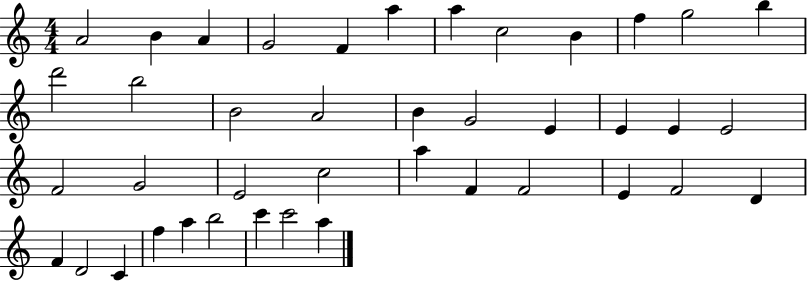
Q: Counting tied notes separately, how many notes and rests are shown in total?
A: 41